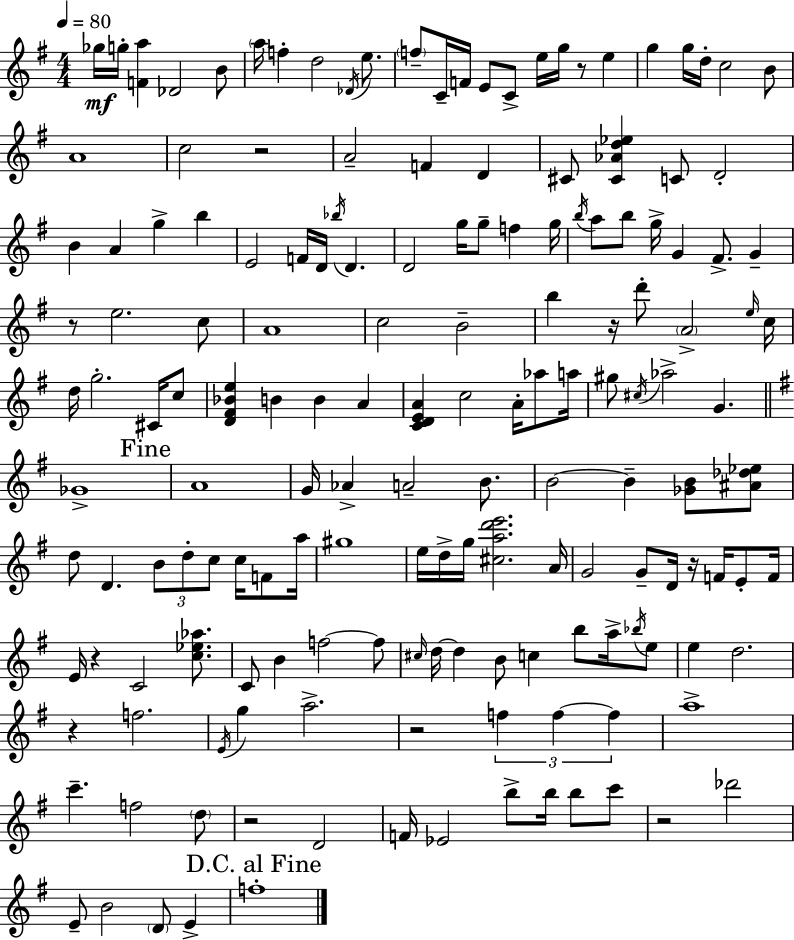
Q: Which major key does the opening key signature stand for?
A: G major